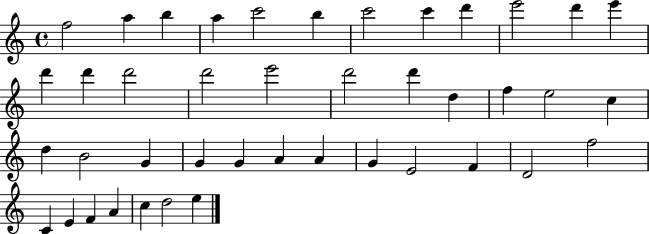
F5/h A5/q B5/q A5/q C6/h B5/q C6/h C6/q D6/q E6/h D6/q E6/q D6/q D6/q D6/h D6/h E6/h D6/h D6/q D5/q F5/q E5/h C5/q D5/q B4/h G4/q G4/q G4/q A4/q A4/q G4/q E4/h F4/q D4/h F5/h C4/q E4/q F4/q A4/q C5/q D5/h E5/q